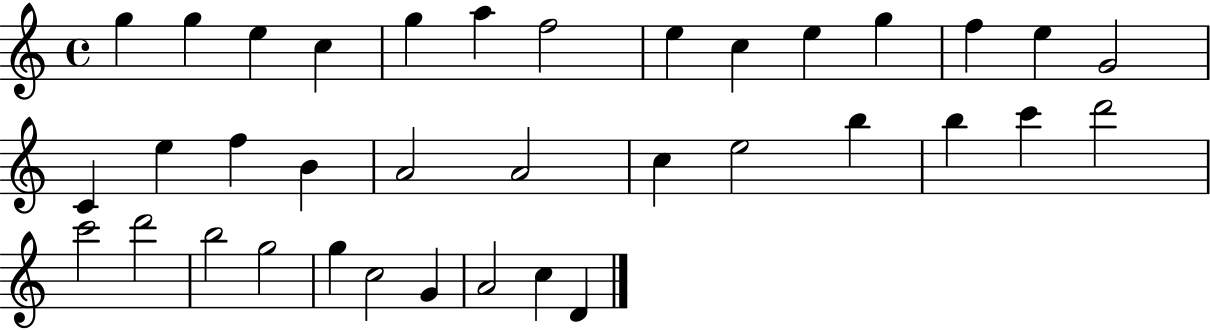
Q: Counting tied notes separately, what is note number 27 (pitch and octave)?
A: C6